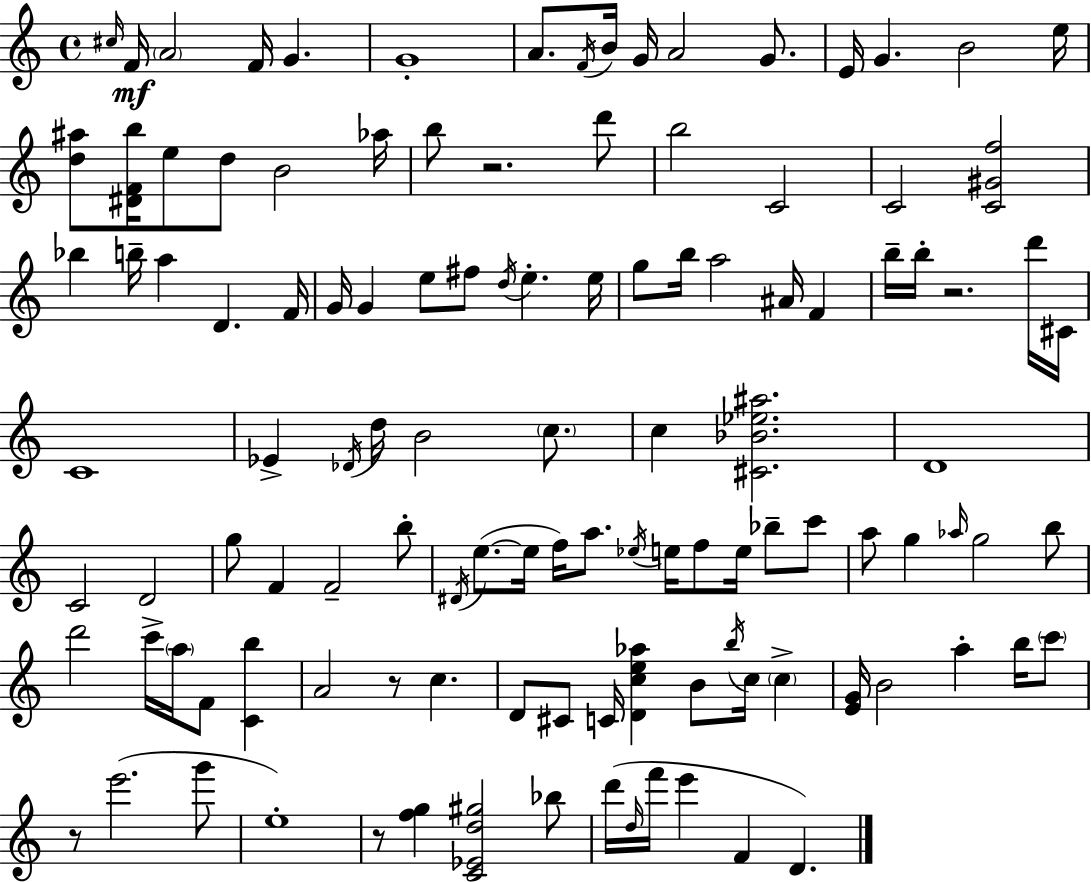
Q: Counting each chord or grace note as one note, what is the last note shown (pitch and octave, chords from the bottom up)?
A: D4